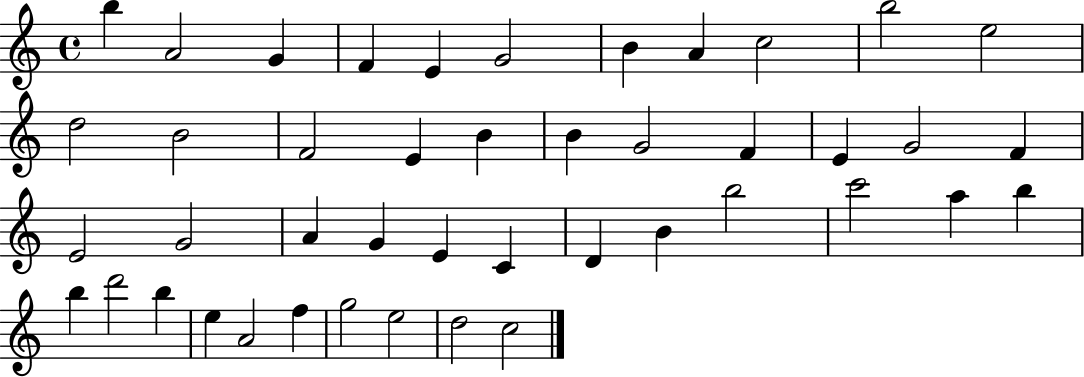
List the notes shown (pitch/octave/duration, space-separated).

B5/q A4/h G4/q F4/q E4/q G4/h B4/q A4/q C5/h B5/h E5/h D5/h B4/h F4/h E4/q B4/q B4/q G4/h F4/q E4/q G4/h F4/q E4/h G4/h A4/q G4/q E4/q C4/q D4/q B4/q B5/h C6/h A5/q B5/q B5/q D6/h B5/q E5/q A4/h F5/q G5/h E5/h D5/h C5/h